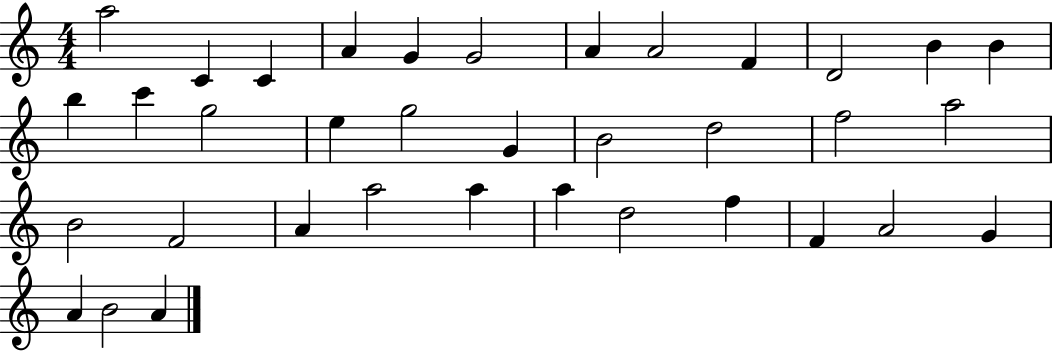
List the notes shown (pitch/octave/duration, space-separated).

A5/h C4/q C4/q A4/q G4/q G4/h A4/q A4/h F4/q D4/h B4/q B4/q B5/q C6/q G5/h E5/q G5/h G4/q B4/h D5/h F5/h A5/h B4/h F4/h A4/q A5/h A5/q A5/q D5/h F5/q F4/q A4/h G4/q A4/q B4/h A4/q